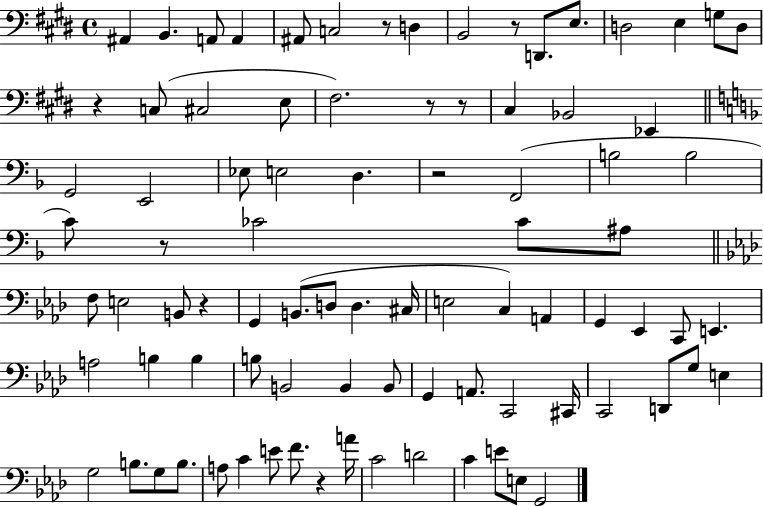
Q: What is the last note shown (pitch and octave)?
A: G2